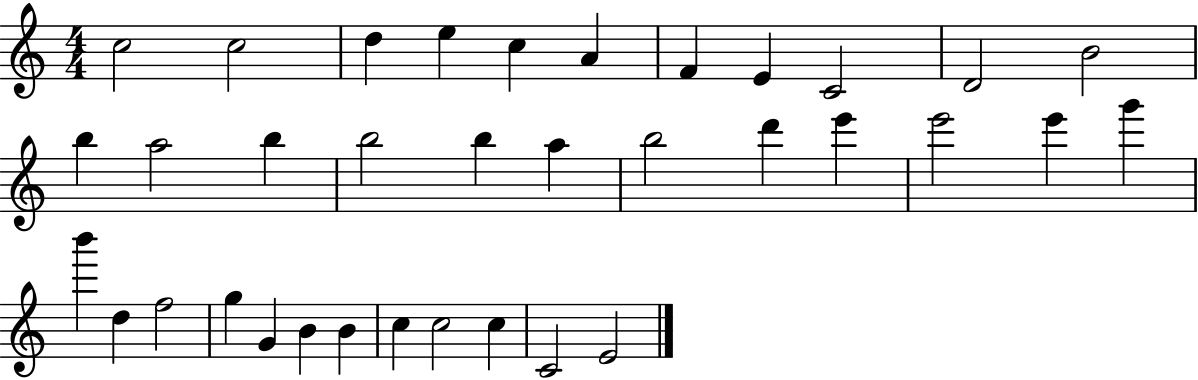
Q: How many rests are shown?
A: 0